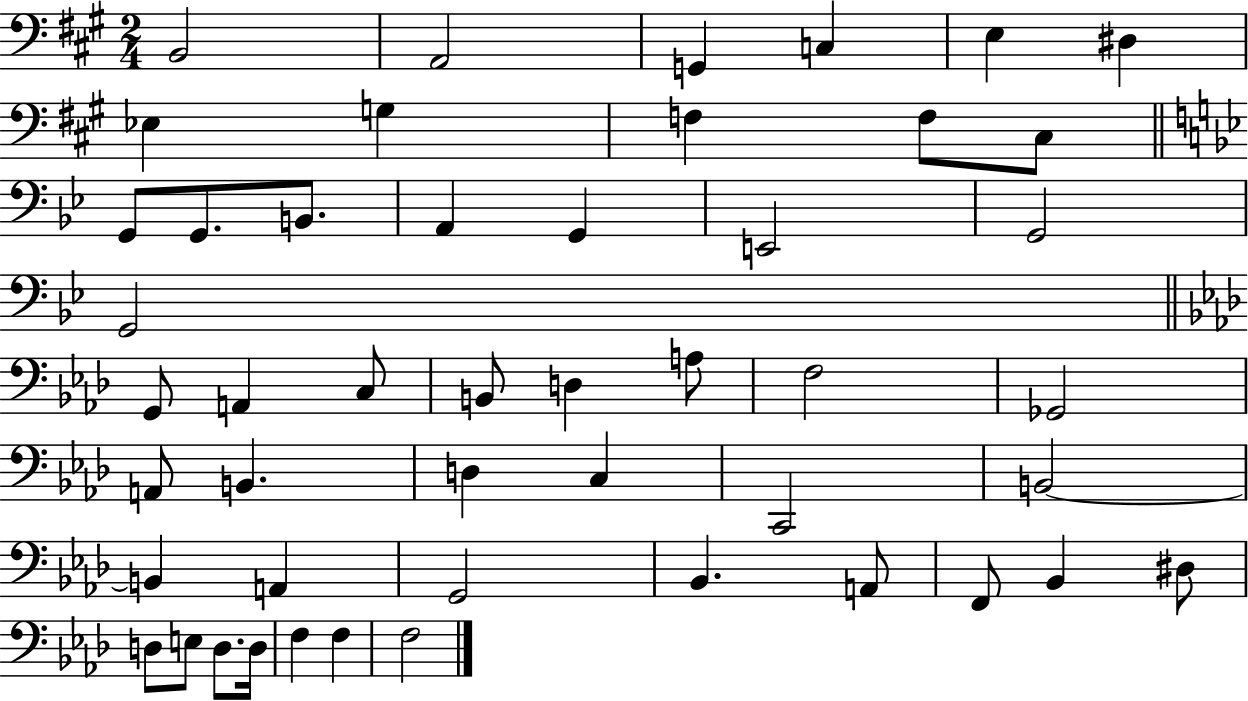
B2/h A2/h G2/q C3/q E3/q D#3/q Eb3/q G3/q F3/q F3/e C#3/e G2/e G2/e. B2/e. A2/q G2/q E2/h G2/h G2/h G2/e A2/q C3/e B2/e D3/q A3/e F3/h Gb2/h A2/e B2/q. D3/q C3/q C2/h B2/h B2/q A2/q G2/h Bb2/q. A2/e F2/e Bb2/q D#3/e D3/e E3/e D3/e. D3/s F3/q F3/q F3/h